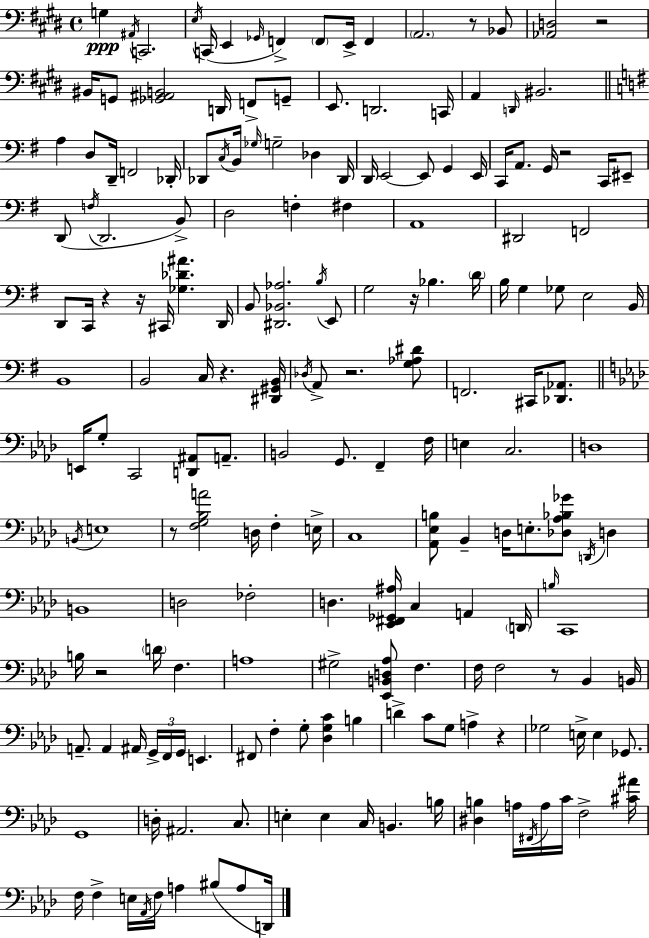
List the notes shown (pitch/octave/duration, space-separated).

G3/q {A#2/s} C2/h. {E3/s} C2/s E2/q {Gb2/s} F2/q F2/e E2/s F2/q A2/h. R/e Bb2/e [Ab2,D3]/h R/h B#2/s G2/e [Gb2,A#2,B2]/h D2/s F2/e G2/e E2/e. D2/h. C2/s A2/q {D2/s} B#2/h. A3/q D3/e D2/s F2/h Db2/s Db2/e {C3/s} B2/s {Gb3/s} G3/h Db3/q Db2/s D2/s E2/h E2/e G2/q E2/s C2/s A2/e. G2/s R/h C2/s E#2/e D2/e {F3/s} D2/h. B2/e D3/h F3/q F#3/q A2/w D#2/h F2/h D2/e C2/s R/q R/s C#2/s [Gb3,Db4,A#4]/q. D2/s B2/e [D#2,Bb2,Ab3]/h. {B3/s} E2/e G3/h R/s Bb3/q. D4/s B3/s G3/q Gb3/e E3/h B2/s B2/w B2/h C3/s R/q. [D#2,G#2,B2]/s {Db3/s} A2/e R/h. [G3,Ab3,D#4]/e F2/h. C#2/s [Db2,Ab2]/e. E2/s G3/e C2/h [D2,A#2]/e A2/e. B2/h G2/e. F2/q F3/s E3/q C3/h. D3/w {B2/s} E3/w R/e [F3,G3,Bb3,A4]/h D3/s F3/q E3/s C3/w [Ab2,Eb3,B3]/e Bb2/q D3/s E3/e. [Db3,Ab3,Bb3,Gb4]/e {D2/s} D3/q B2/w D3/h Fb3/h D3/q. [Eb2,F#2,Gb2,A#3]/s C3/q A2/q D2/s {B3/s} C2/w B3/s R/h D4/s F3/q. A3/w G#3/h [Eb2,B2,D3,Ab3]/e F3/q. F3/s F3/h R/e Bb2/q B2/s A2/e. A2/q A#2/s 3(G2/s F2/s G2/s) E2/q. F#2/e F3/q G3/e [Db3,G3,C4]/q B3/q D4/q C4/e G3/e A3/q R/q Gb3/h E3/s E3/q Gb2/e. G2/w D3/s A#2/h. C3/e. E3/q E3/q C3/s B2/q. B3/s [D#3,B3]/q A3/s {F#2/s} A3/s C4/s F3/h [C#4,A#4]/s F3/s F3/q E3/s {Ab2/s} F3/s A3/q B#3/e A3/e D2/s